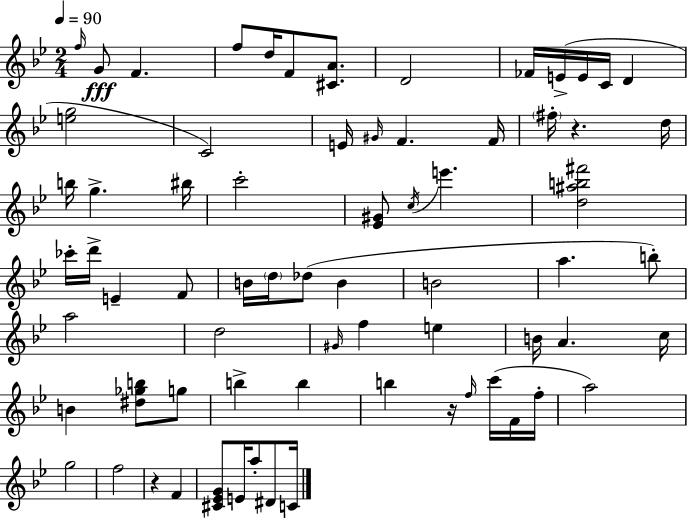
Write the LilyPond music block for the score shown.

{
  \clef treble
  \numericTimeSignature
  \time 2/4
  \key g \minor
  \tempo 4 = 90
  \grace { f''16 }\fff g'8 f'4. | f''8 d''16 f'8 <cis' a'>8. | d'2 | fes'16 e'16->( e'16 c'16 d'4 | \break <e'' g''>2 | c'2) | e'16 \grace { gis'16 } f'4. f'16 | \parenthesize fis''16-. r4. d''16 | \break b''16 g''4.-> bis''16 | c'''2-. | <ees' gis'>8 \acciaccatura { c''16 } e'''4. | <d'' ais'' b'' fis'''>2 | \break ces'''16-. d'''16-> e'4-- f'8 | b'16 \parenthesize d''16 des''8( b'4 | b'2 | a''4. b''8-.) | \break a''2 | d''2 | \grace { gis'16 } f''4 e''4 | b'16 a'4. c''16 | \break b'4 <dis'' ges'' b''>8 g''8 | b''4-> b''4 | b''4 r16 \grace { f''16 }( c'''16 f'16 f''16-. | a''2) | \break g''2 | f''2 | r4 f'4 | <cis' ees' g'>8 e'16 a''8-. dis'8 c'16 | \break \bar "|."
}